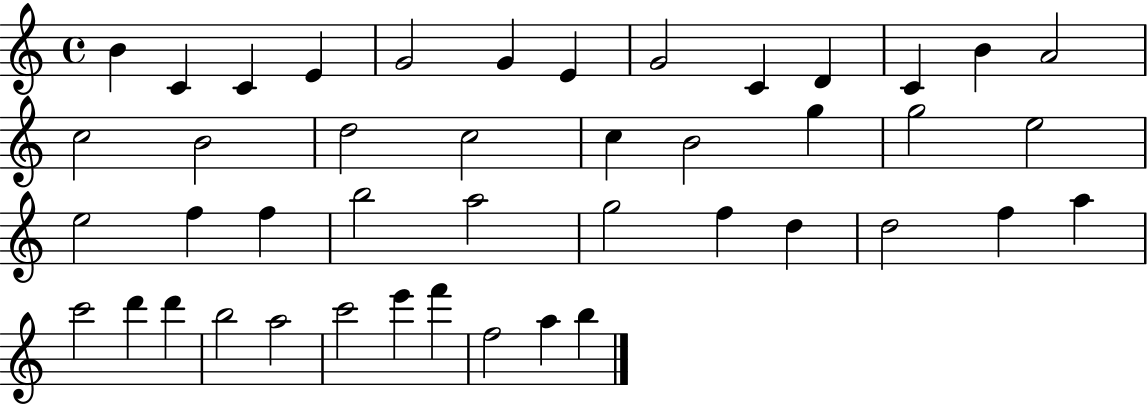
{
  \clef treble
  \time 4/4
  \defaultTimeSignature
  \key c \major
  b'4 c'4 c'4 e'4 | g'2 g'4 e'4 | g'2 c'4 d'4 | c'4 b'4 a'2 | \break c''2 b'2 | d''2 c''2 | c''4 b'2 g''4 | g''2 e''2 | \break e''2 f''4 f''4 | b''2 a''2 | g''2 f''4 d''4 | d''2 f''4 a''4 | \break c'''2 d'''4 d'''4 | b''2 a''2 | c'''2 e'''4 f'''4 | f''2 a''4 b''4 | \break \bar "|."
}